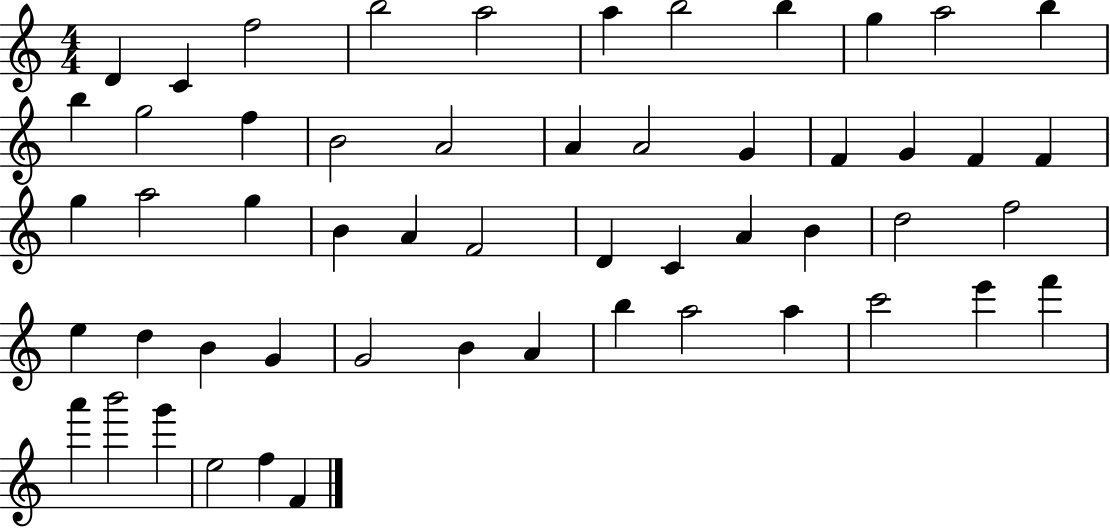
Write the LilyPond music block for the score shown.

{
  \clef treble
  \numericTimeSignature
  \time 4/4
  \key c \major
  d'4 c'4 f''2 | b''2 a''2 | a''4 b''2 b''4 | g''4 a''2 b''4 | \break b''4 g''2 f''4 | b'2 a'2 | a'4 a'2 g'4 | f'4 g'4 f'4 f'4 | \break g''4 a''2 g''4 | b'4 a'4 f'2 | d'4 c'4 a'4 b'4 | d''2 f''2 | \break e''4 d''4 b'4 g'4 | g'2 b'4 a'4 | b''4 a''2 a''4 | c'''2 e'''4 f'''4 | \break a'''4 b'''2 g'''4 | e''2 f''4 f'4 | \bar "|."
}